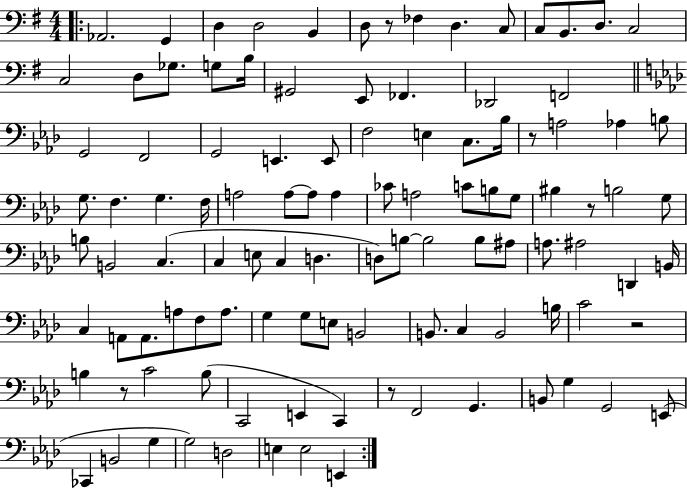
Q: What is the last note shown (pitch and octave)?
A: E2